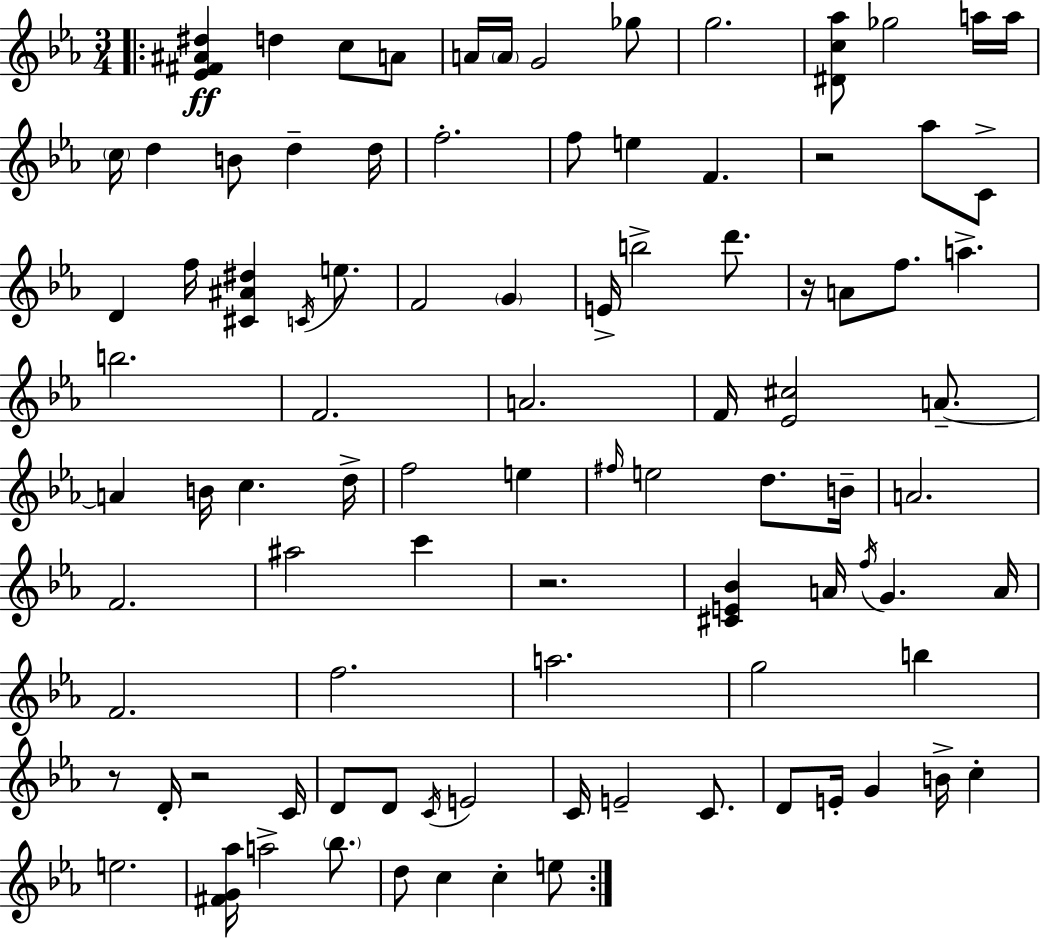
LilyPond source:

{
  \clef treble
  \numericTimeSignature
  \time 3/4
  \key c \minor
  \repeat volta 2 { \bar ".|:" <ees' fis' ais' dis''>4\ff d''4 c''8 a'8 | a'16 \parenthesize a'16 g'2 ges''8 | g''2. | <dis' c'' aes''>8 ges''2 a''16 a''16 | \break \parenthesize c''16 d''4 b'8 d''4-- d''16 | f''2.-. | f''8 e''4 f'4. | r2 aes''8 c'8-> | \break d'4 f''16 <cis' ais' dis''>4 \acciaccatura { c'16 } e''8. | f'2 \parenthesize g'4 | e'16-> b''2-> d'''8. | r16 a'8 f''8. a''4.-> | \break b''2. | f'2. | a'2. | f'16 <ees' cis''>2 a'8.--~ | \break a'4 b'16 c''4. d''16-> | f''2 e''4 | \grace { fis''16 } e''2 d''8. b'16-- | a'2. | \break f'2. | ais''2 c'''4 | r2. | <cis' e' bes'>4 a'16 \acciaccatura { f''16 } g'4. a'16 | \break f'2. | f''2. | a''2. | g''2 b''4 | \break r8 d'16-. r2 c'16 | d'8 d'8 \acciaccatura { c'16 } e'2 | c'16 e'2-- c'8. | d'8 e'16-. g'4 b'16-> c''4-. | \break e''2. | <fis' g' aes''>16 a''2-> \parenthesize bes''8. | d''8 c''4 c''4-. e''8 | }
}